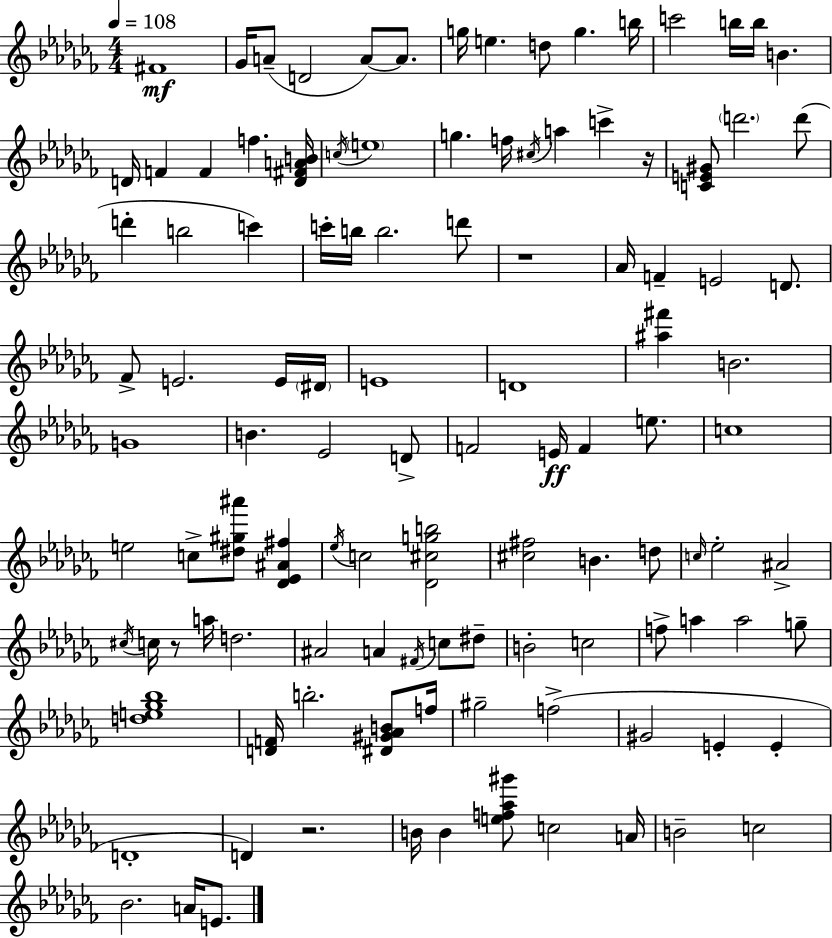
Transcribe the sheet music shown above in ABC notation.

X:1
T:
M:4/4
L:1/8
Q:1/4=108
K:Abm
!mf!^F8 | G/2 (!tenuto!=A =D4 =A-) =A3/2 | =g/2 =e3 =d =g3 =b/2 | =c'4 =b/2 =b/2 =B3 |
=D/2 =F2 =F2 =f3 [=D^F=A=B]/2 | {/=c/2} =e8 | =g3 =f/2 {/^c/2} =a2 !accent!=c'2 z/2 | [=C=E^G] =d'6 (=d' |
.=d'2 =b4 =c'2) | .=c'/2 =b/2 =b6 =d' | z8 | A/2 !tenuto!=F2 =E4 =D3/2 |
!accent!F =E6 =E/2 ^D/2 | =E8 | =D8 | [^a^f']2 =B6 |
=G8 | =B3 E4 !accent!=D | =F4 !ff!=E/2 =F2 =e3/2 | =c8 |
=e4 !accent!=c [^d^g^a'] [_D_E^A^f]2 | {/e/2} =c4 [D^c=g=b]4 | [^c^f]4 =B3 =d | {=c/2} .e4 !accent!^A4 |
{/^c/2} =c/2 z =a/2 =d6 | ^A4 =A2 {/^F/2} =c !tenuto!^d | .=B4 =c4 | !accent!=f =a2 =a4 !tenuto!=g |
[=d=egb]8 | [=D=F]/2 .=b6 [^D^GA=B] =f/2 | !tenuto!^g4 (!accent!=f4 | ^G4 .=E2 .=E2 |
.=D8 | =D2) z6 | =B/2 =B2 [=e=fa^g'] =c4 =A/2 | !tenuto!=B4 =c4 |
B6 =A/2 =E3/2 |]